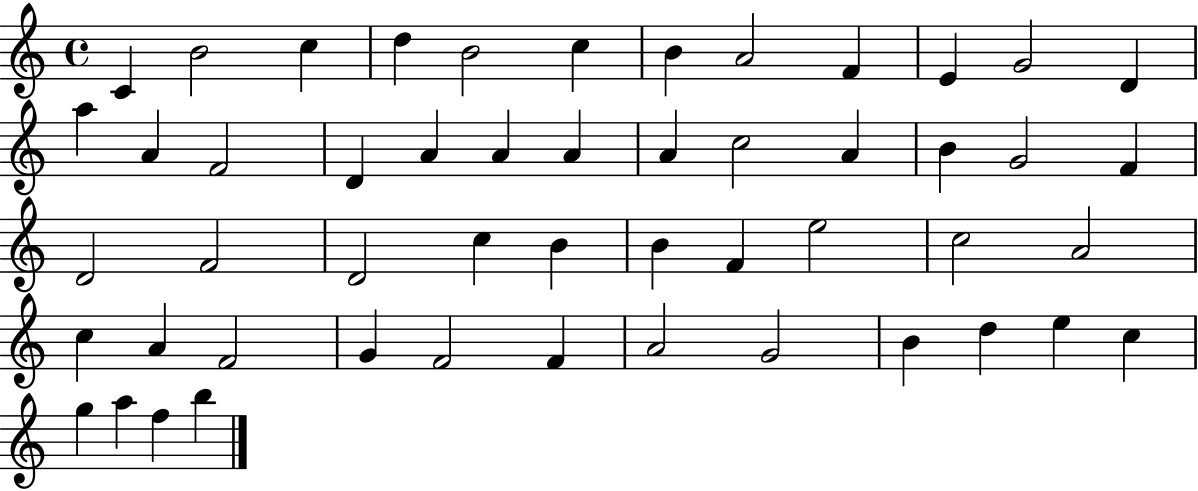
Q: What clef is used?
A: treble